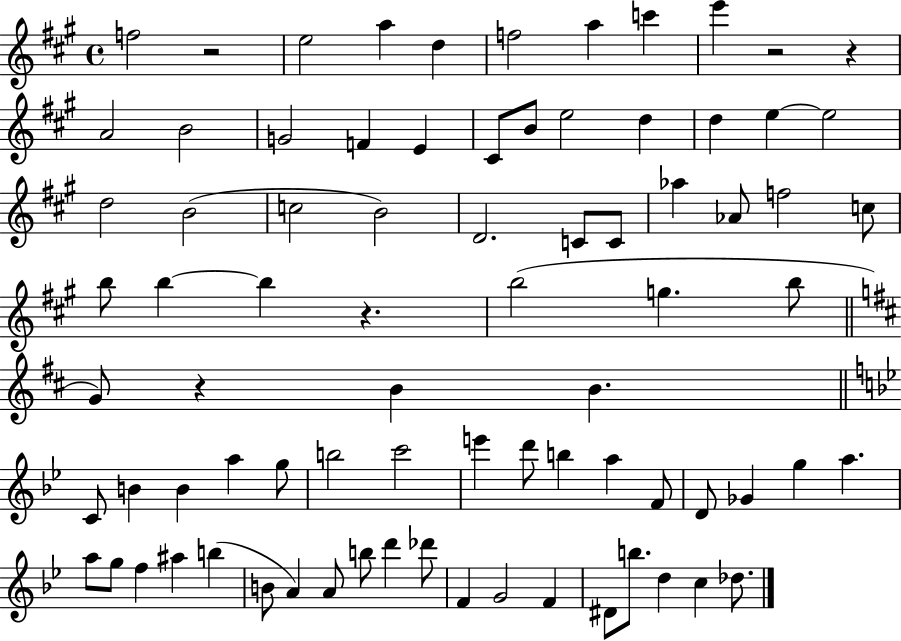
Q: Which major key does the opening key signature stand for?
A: A major